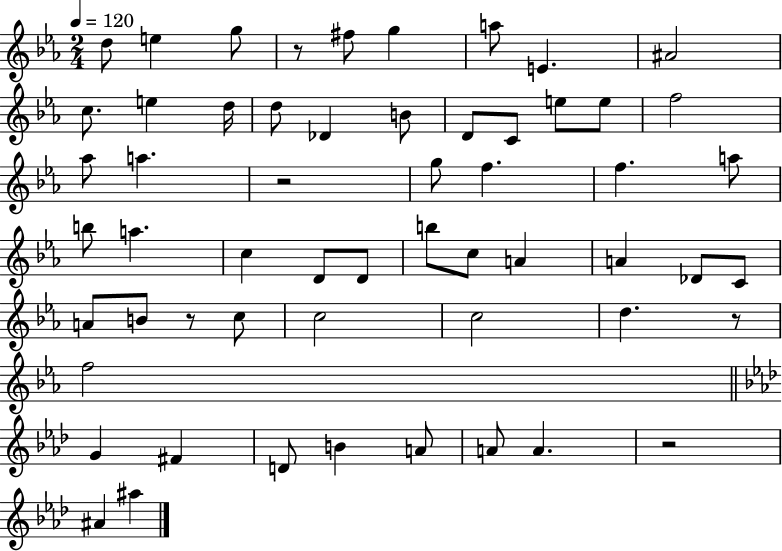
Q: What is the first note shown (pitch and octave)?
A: D5